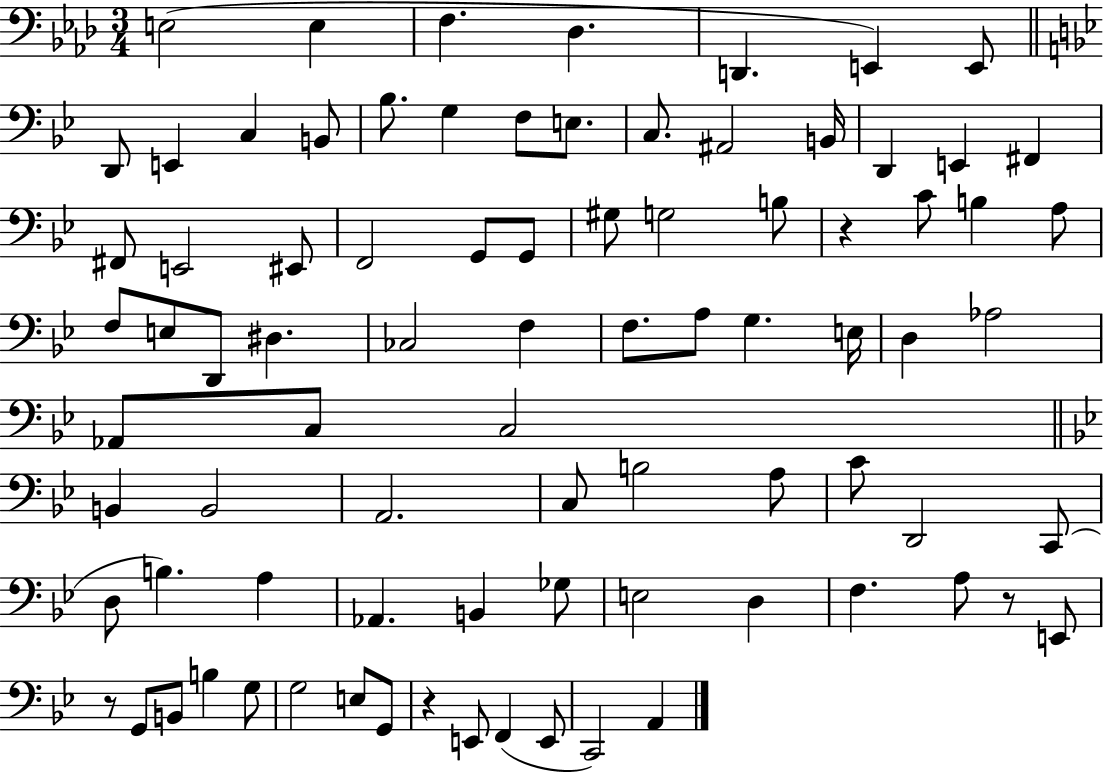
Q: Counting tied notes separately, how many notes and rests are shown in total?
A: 84